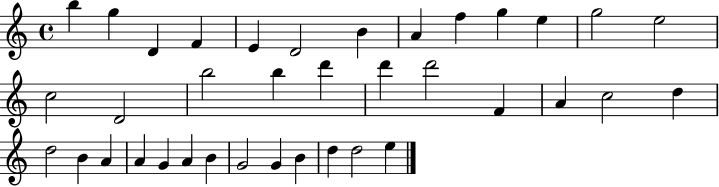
{
  \clef treble
  \time 4/4
  \defaultTimeSignature
  \key c \major
  b''4 g''4 d'4 f'4 | e'4 d'2 b'4 | a'4 f''4 g''4 e''4 | g''2 e''2 | \break c''2 d'2 | b''2 b''4 d'''4 | d'''4 d'''2 f'4 | a'4 c''2 d''4 | \break d''2 b'4 a'4 | a'4 g'4 a'4 b'4 | g'2 g'4 b'4 | d''4 d''2 e''4 | \break \bar "|."
}